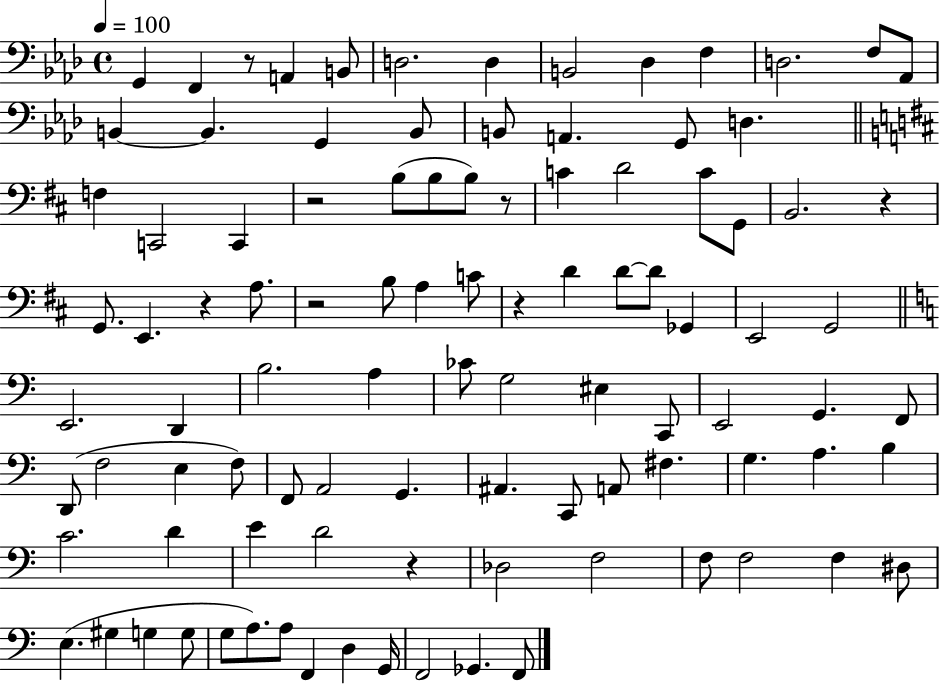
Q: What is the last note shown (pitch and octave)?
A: F2